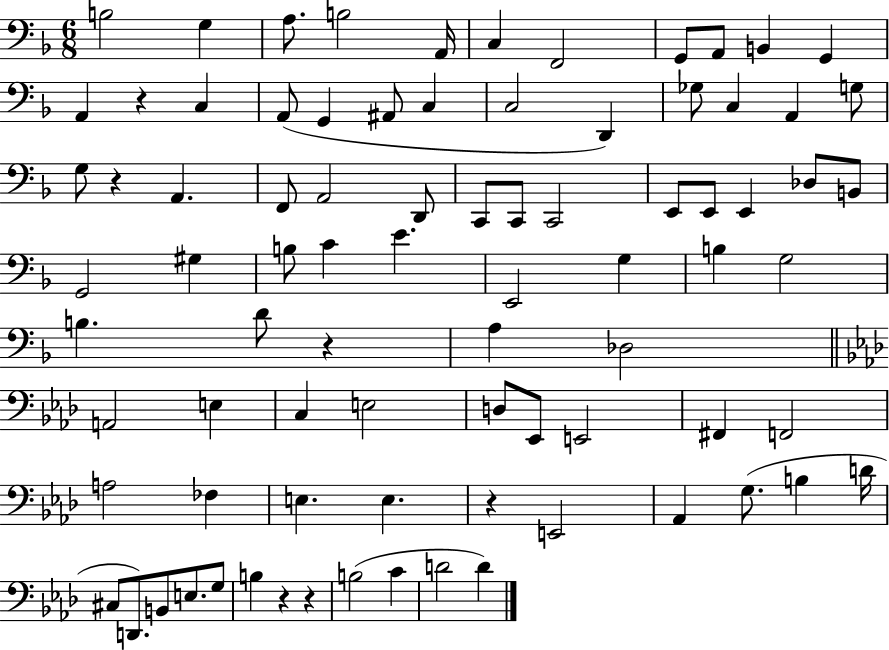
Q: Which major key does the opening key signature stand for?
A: F major